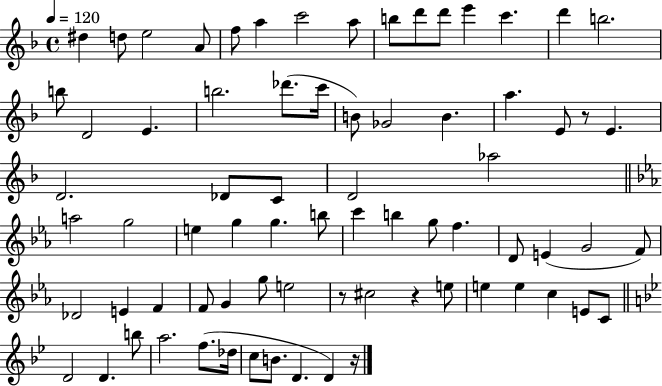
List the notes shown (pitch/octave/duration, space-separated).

D#5/q D5/e E5/h A4/e F5/e A5/q C6/h A5/e B5/e D6/e D6/e E6/q C6/q. D6/q B5/h. B5/e D4/h E4/q. B5/h. Db6/e. C6/s B4/e Gb4/h B4/q. A5/q. E4/e R/e E4/q. D4/h. Db4/e C4/e D4/h Ab5/h A5/h G5/h E5/q G5/q G5/q. B5/e C6/q B5/q G5/e F5/q. D4/e E4/q G4/h F4/e Db4/h E4/q F4/q F4/e G4/q G5/e E5/h R/e C#5/h R/q E5/e E5/q E5/q C5/q E4/e C4/e D4/h D4/q. B5/e A5/h. F5/e. Db5/s C5/e B4/e. D4/q. D4/q R/s